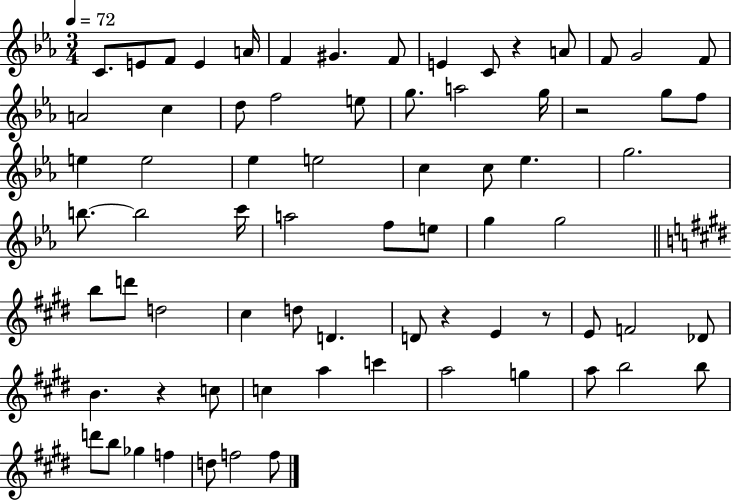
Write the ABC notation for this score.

X:1
T:
M:3/4
L:1/8
Q:1/4=72
K:Eb
C3/2 =E F =E2 =A/2 | F2 ^G3 F | =E2 C z2 =A | F G4 F |
=A4 c2 | d f4 =e | g3/2 =a4 g/2 | z4 g f |
=e2 =e4 | e2 =e4 | c2 c e3 | g6 |
=b3/2- =b4 c'/2 | =a4 f =e | g2 g4 ||
K:E
b =d' =d4 | c2 =d =D3 | =D z2 E2 z | E =F4 _D |
B3 z2 =c | =c2 a2 =c'2 | a4 =g2 | a b4 b |
=d' b _g2 =f2 | =d =f4 =f |]